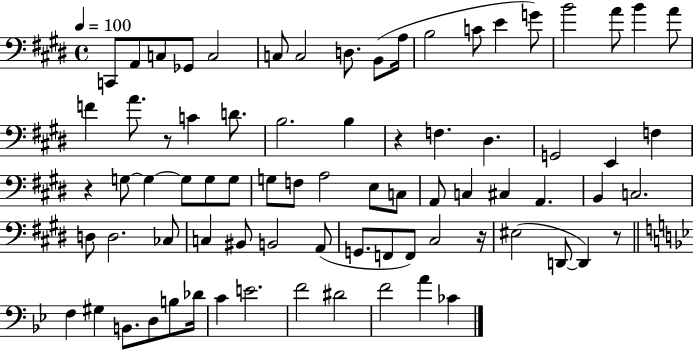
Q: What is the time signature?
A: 4/4